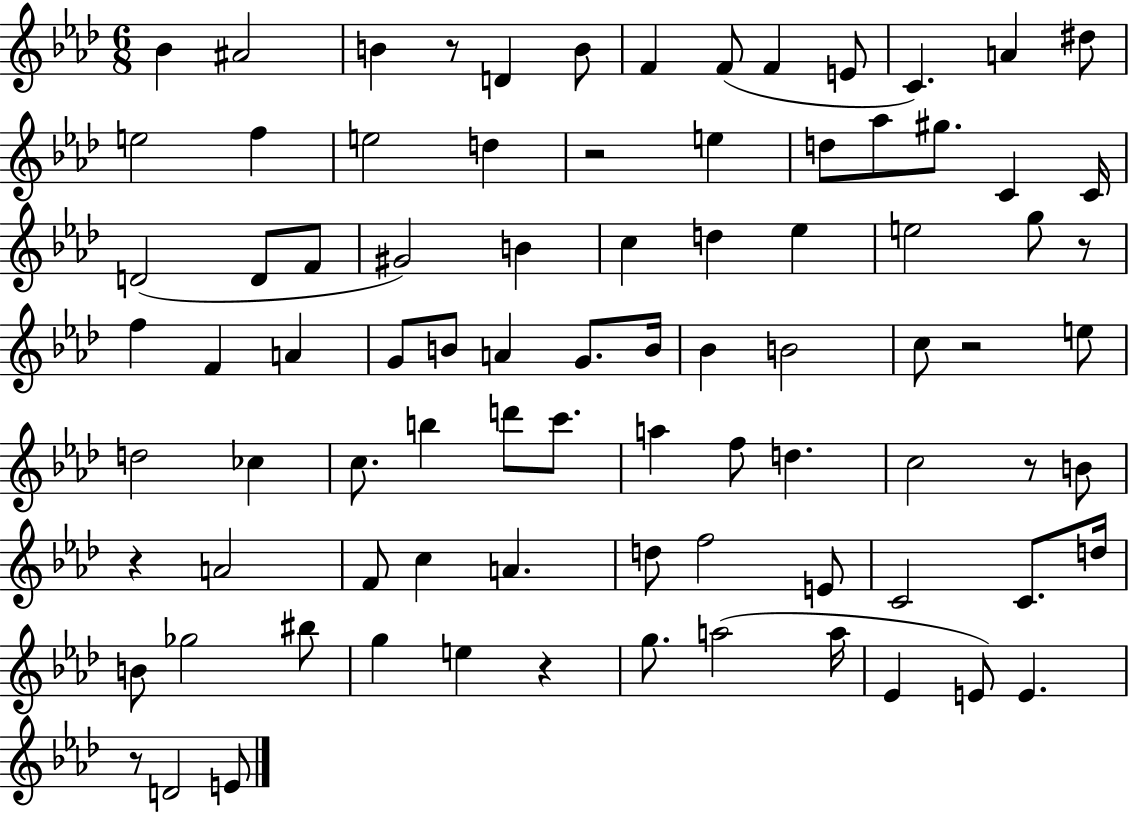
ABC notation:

X:1
T:
M:6/8
L:1/8
K:Ab
B2 ^A4 | =B2 z =D2 =B | F2 (F F2 =E | C3) =A2 ^d |
=e4 f2 | =e4 =d2 | z4 =e2 | =d a ^g3/2 C2 C/2 |
(=D4 =D F | ^G4) =B2 | c2 =d2 e2 | =e4 g z |
f2 F2 =A2 | G =B =A2 G3/2 =B/2 | B2 =B4 | c z4 =e |
=d4 _c2 | c3/2 =b2 =d' c'3/2 | =a2 f =d3 | c4 z =B |
z2 =A4 | F c2 =A3 | =d f4 =E | C4 C3/2 =d/2 |
=B _g4 ^b | g2 =e2 z2 | g3/2 (=a4 =a/2 | E2 =E) =E3 |
z =D4 =E |]